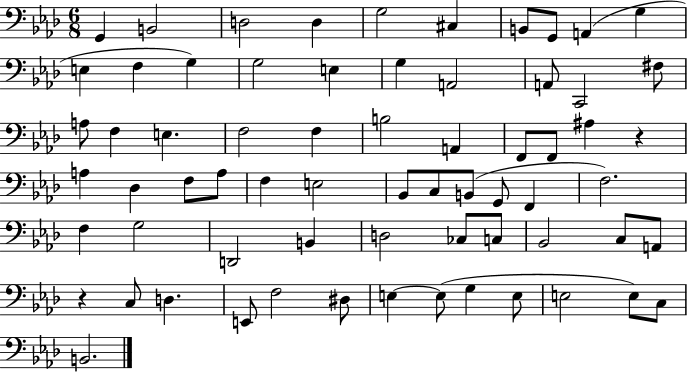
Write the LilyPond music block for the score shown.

{
  \clef bass
  \numericTimeSignature
  \time 6/8
  \key aes \major
  g,4 b,2 | d2 d4 | g2 cis4 | b,8 g,8 a,4( g4 | \break e4 f4 g4) | g2 e4 | g4 a,2 | a,8 c,2 fis8 | \break a8 f4 e4. | f2 f4 | b2 a,4 | f,8 f,8 ais4 r4 | \break a4 des4 f8 a8 | f4 e2 | bes,8 c8 b,8( g,8 f,4 | f2.) | \break f4 g2 | d,2 b,4 | d2 ces8 c8 | bes,2 c8 a,8 | \break r4 c8 d4. | e,8 f2 dis8 | e4~ e8( g4 e8 | e2 e8) c8 | \break b,2. | \bar "|."
}